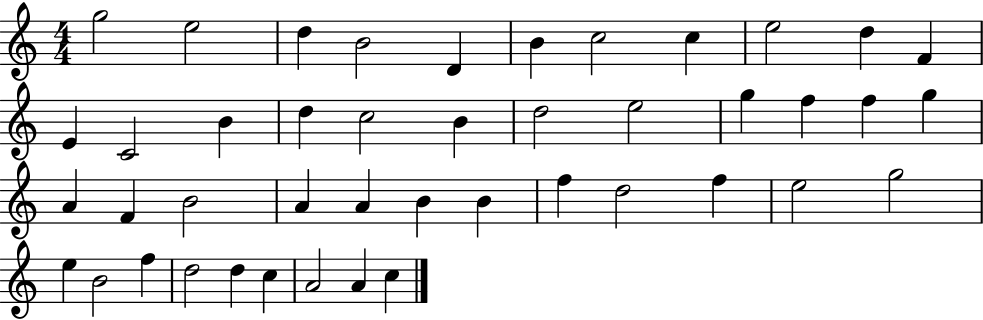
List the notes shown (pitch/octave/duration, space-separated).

G5/h E5/h D5/q B4/h D4/q B4/q C5/h C5/q E5/h D5/q F4/q E4/q C4/h B4/q D5/q C5/h B4/q D5/h E5/h G5/q F5/q F5/q G5/q A4/q F4/q B4/h A4/q A4/q B4/q B4/q F5/q D5/h F5/q E5/h G5/h E5/q B4/h F5/q D5/h D5/q C5/q A4/h A4/q C5/q